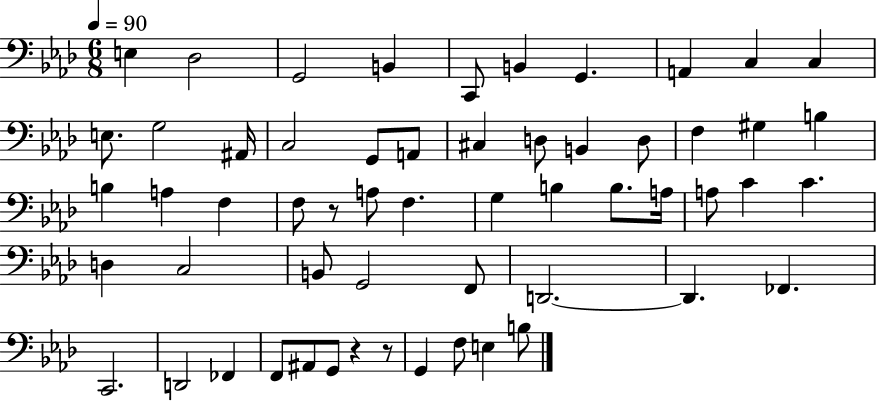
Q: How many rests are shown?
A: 3